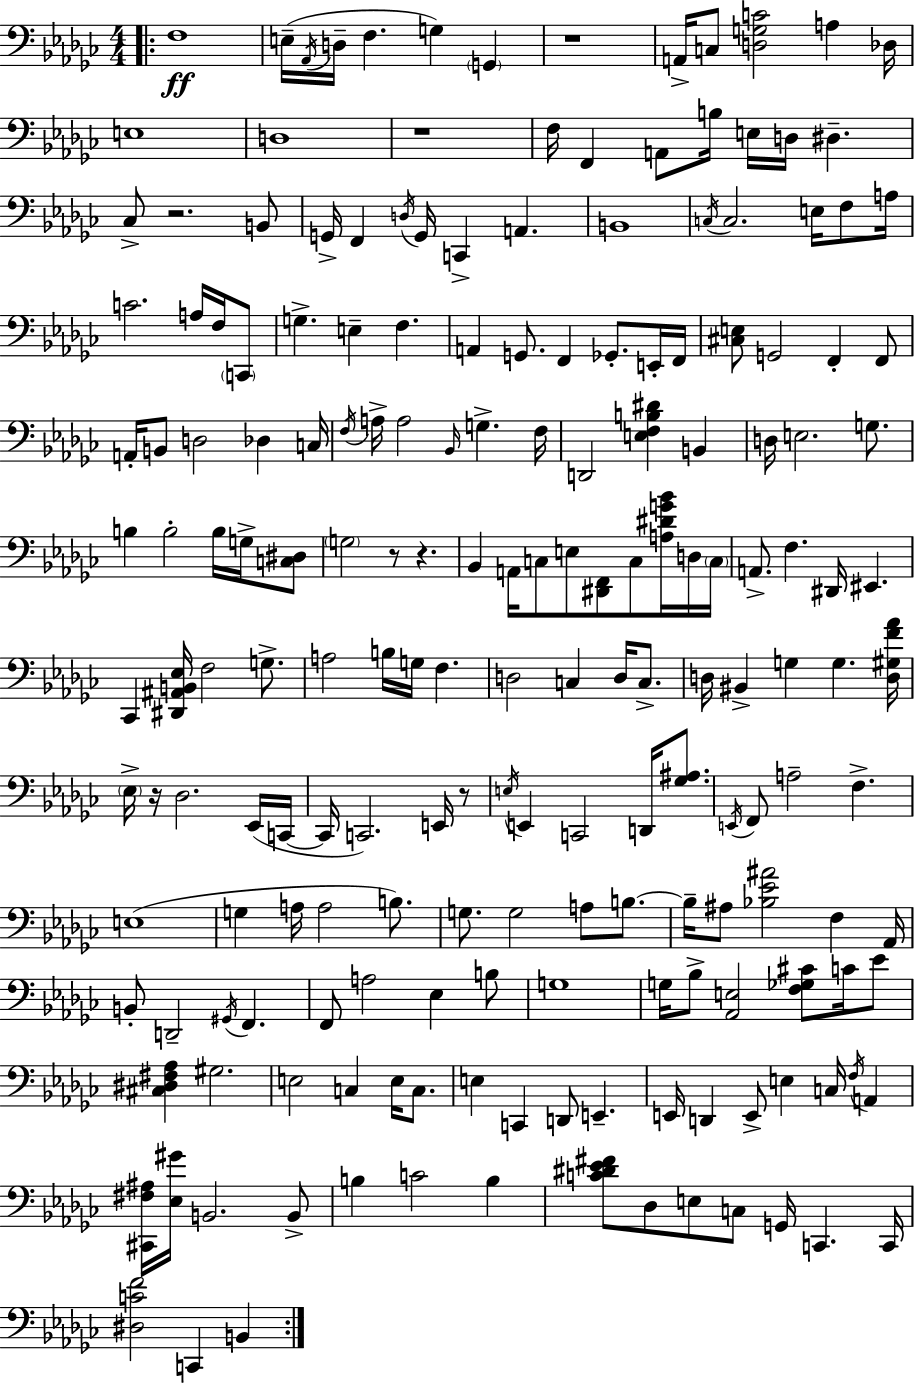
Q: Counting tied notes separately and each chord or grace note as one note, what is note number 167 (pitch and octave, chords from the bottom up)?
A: A2